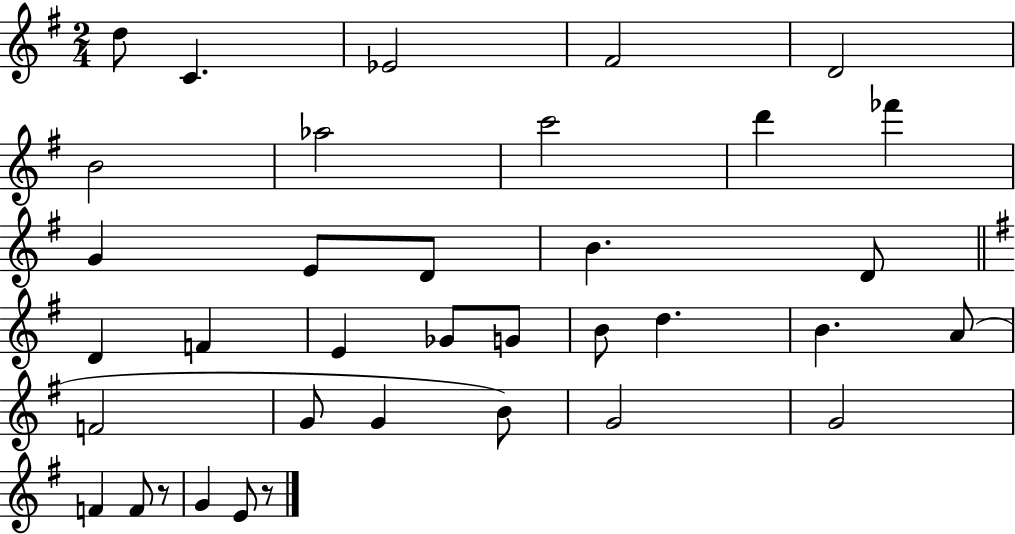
X:1
T:
M:2/4
L:1/8
K:G
d C3 | _E4 | F4 | D4 |
B4 | _a4 | c'4 | d'2 _f'2 |
G2 E D | B3 D ||
K:Em
D2 =F2 | E2 _G =G | B d3 | B3 (A |
=F4 | G G2 B) | G4 | G4 |
=F2 =F z | G2 E z |]